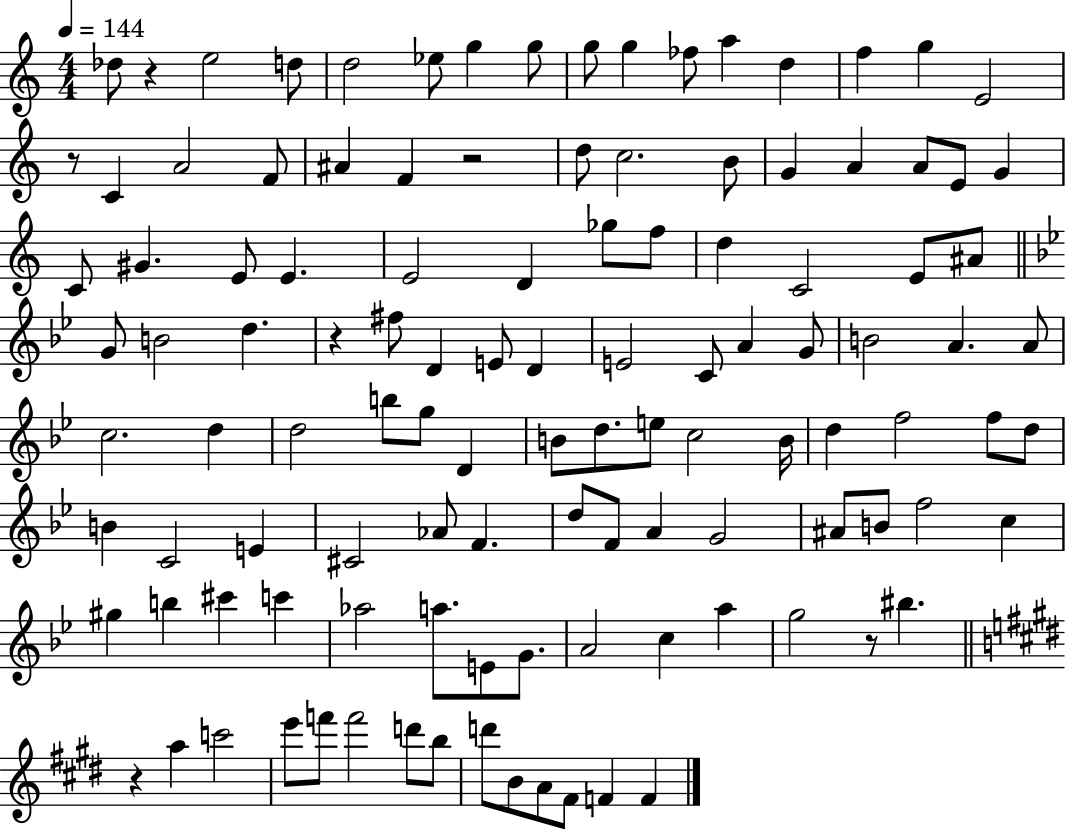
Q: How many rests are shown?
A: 6